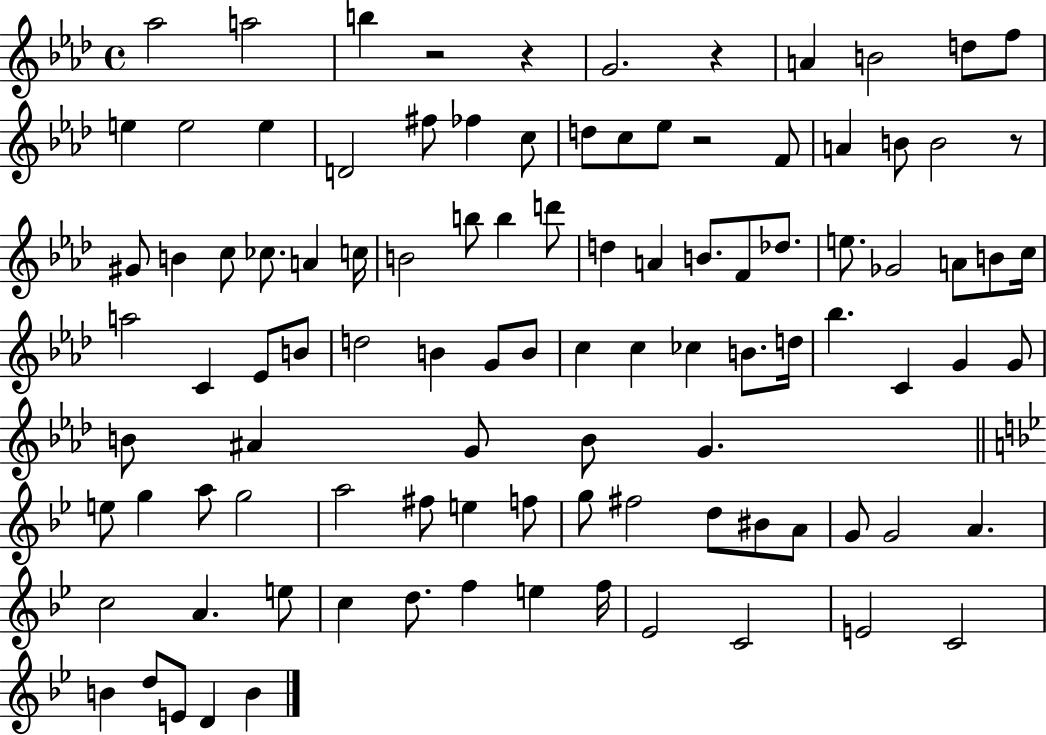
{
  \clef treble
  \time 4/4
  \defaultTimeSignature
  \key aes \major
  aes''2 a''2 | b''4 r2 r4 | g'2. r4 | a'4 b'2 d''8 f''8 | \break e''4 e''2 e''4 | d'2 fis''8 fes''4 c''8 | d''8 c''8 ees''8 r2 f'8 | a'4 b'8 b'2 r8 | \break gis'8 b'4 c''8 ces''8. a'4 c''16 | b'2 b''8 b''4 d'''8 | d''4 a'4 b'8. f'8 des''8. | e''8. ges'2 a'8 b'8 c''16 | \break a''2 c'4 ees'8 b'8 | d''2 b'4 g'8 b'8 | c''4 c''4 ces''4 b'8. d''16 | bes''4. c'4 g'4 g'8 | \break b'8 ais'4 g'8 b'8 g'4. | \bar "||" \break \key g \minor e''8 g''4 a''8 g''2 | a''2 fis''8 e''4 f''8 | g''8 fis''2 d''8 bis'8 a'8 | g'8 g'2 a'4. | \break c''2 a'4. e''8 | c''4 d''8. f''4 e''4 f''16 | ees'2 c'2 | e'2 c'2 | \break b'4 d''8 e'8 d'4 b'4 | \bar "|."
}